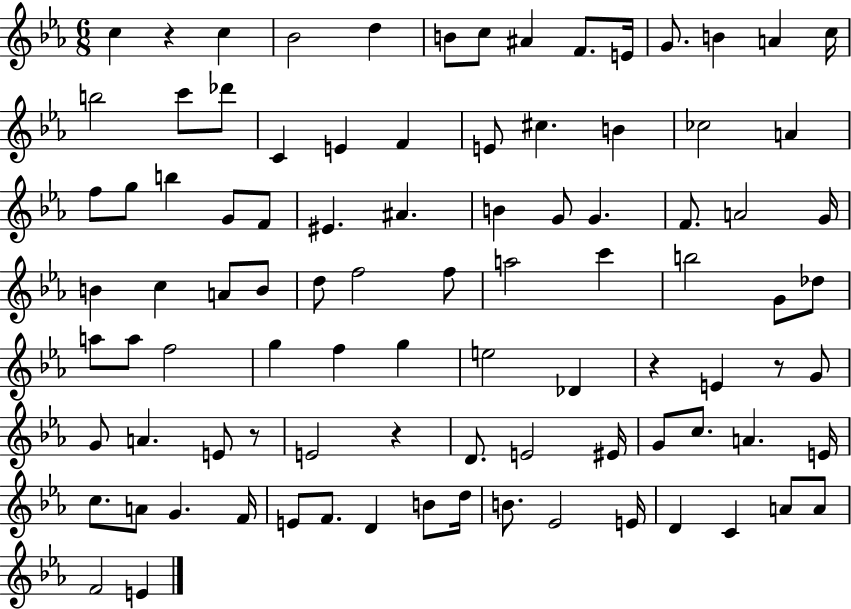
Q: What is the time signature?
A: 6/8